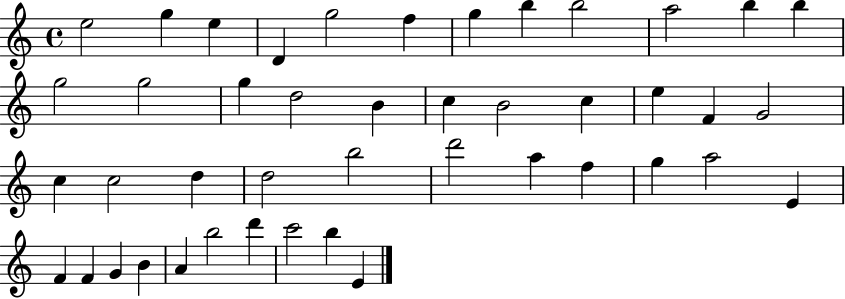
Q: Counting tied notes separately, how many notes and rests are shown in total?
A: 44